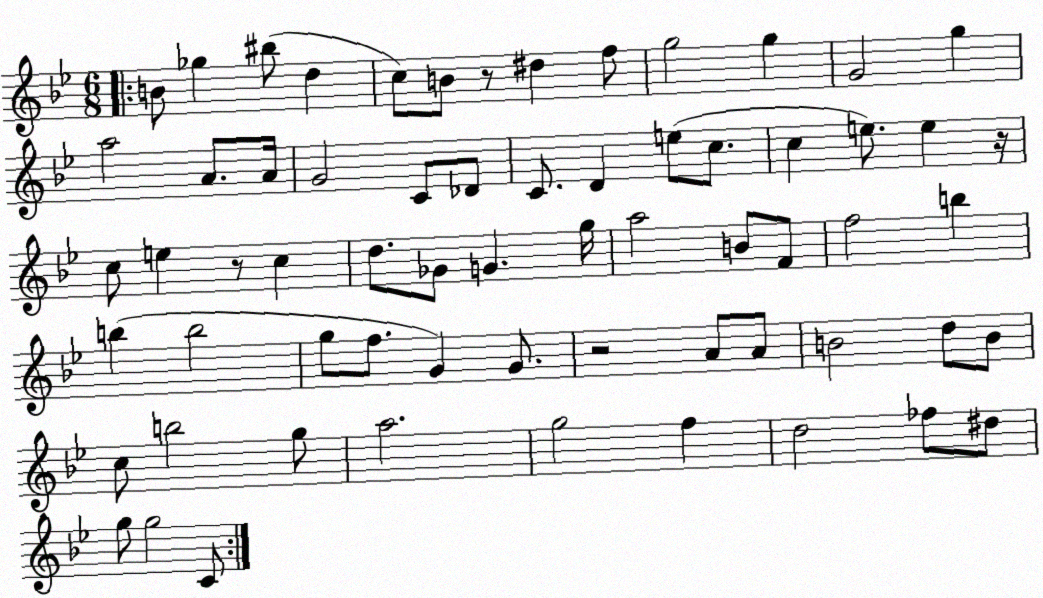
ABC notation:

X:1
T:
M:6/8
L:1/8
K:Bb
|: =B _g2 (^b d2 | c) =B z ^d2 f | g4 g2 | G4 g2 |
a4 A3/2 A/2 | G4 C _D | C3/2 D2 (=e c3/2 | c2 =e3/2) =e2 z/2 |
c =e2 z c2 | d3/2 _G =G3 =g/2 | a4 =B F | f4 =b2 |
(=b2 =b4 | g f3/2 G2) G3/2 | z4 A A | =B4 d =B |
c =b4 g | a6 | g4 f2 | d4 _f ^d |
g g4 C :|